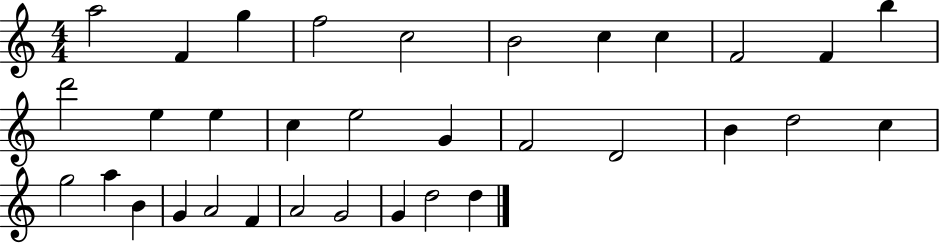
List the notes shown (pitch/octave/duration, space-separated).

A5/h F4/q G5/q F5/h C5/h B4/h C5/q C5/q F4/h F4/q B5/q D6/h E5/q E5/q C5/q E5/h G4/q F4/h D4/h B4/q D5/h C5/q G5/h A5/q B4/q G4/q A4/h F4/q A4/h G4/h G4/q D5/h D5/q